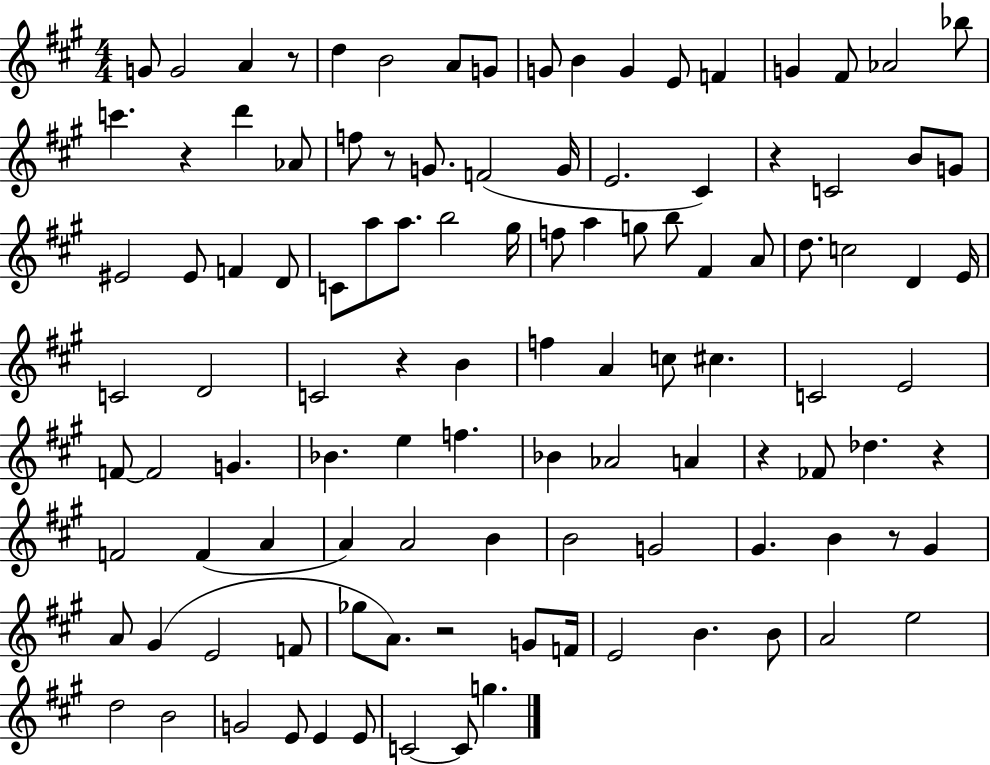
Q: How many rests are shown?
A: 9